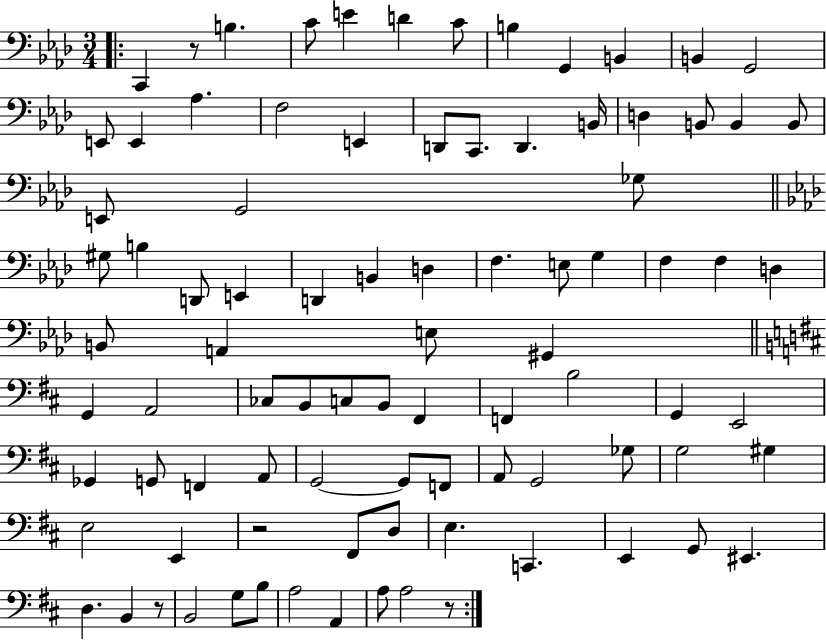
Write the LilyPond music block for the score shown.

{
  \clef bass
  \numericTimeSignature
  \time 3/4
  \key aes \major
  \repeat volta 2 { \bar ".|:" c,4 r8 b4. | c'8 e'4 d'4 c'8 | b4 g,4 b,4 | b,4 g,2 | \break e,8 e,4 aes4. | f2 e,4 | d,8 c,8. d,4. b,16 | d4 b,8 b,4 b,8 | \break e,8 g,2 ges8 | \bar "||" \break \key aes \major gis8 b4 d,8 e,4 | d,4 b,4 d4 | f4. e8 g4 | f4 f4 d4 | \break b,8 a,4 e8 gis,4 | \bar "||" \break \key d \major g,4 a,2 | ces8 b,8 c8 b,8 fis,4 | f,4 b2 | g,4 e,2 | \break ges,4 g,8 f,4 a,8 | g,2~ g,8 f,8 | a,8 g,2 ges8 | g2 gis4 | \break e2 e,4 | r2 fis,8 d8 | e4. c,4. | e,4 g,8 eis,4. | \break d4. b,4 r8 | b,2 g8 b8 | a2 a,4 | a8 a2 r8 | \break }
}